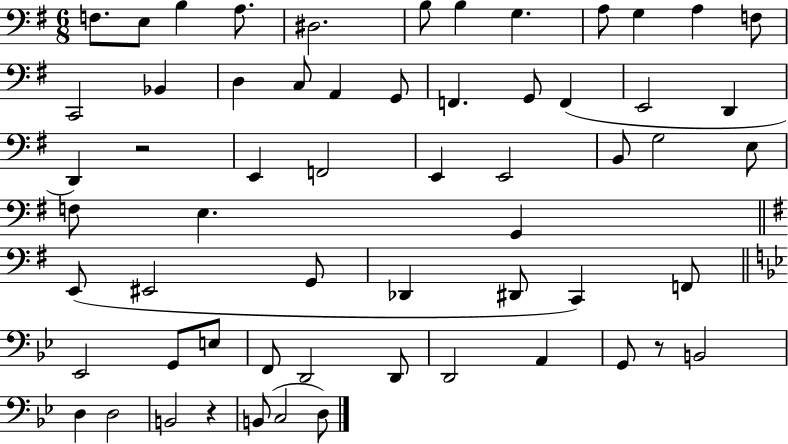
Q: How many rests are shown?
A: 3